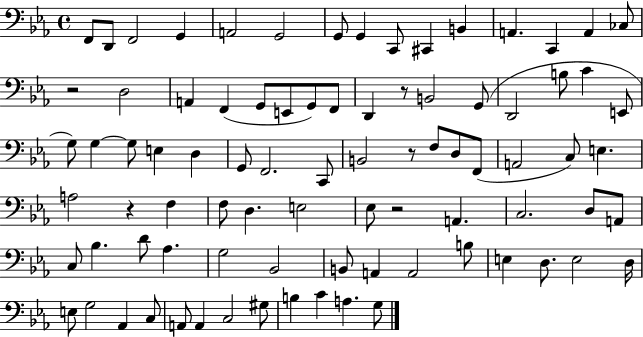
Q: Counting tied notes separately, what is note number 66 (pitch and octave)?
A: D3